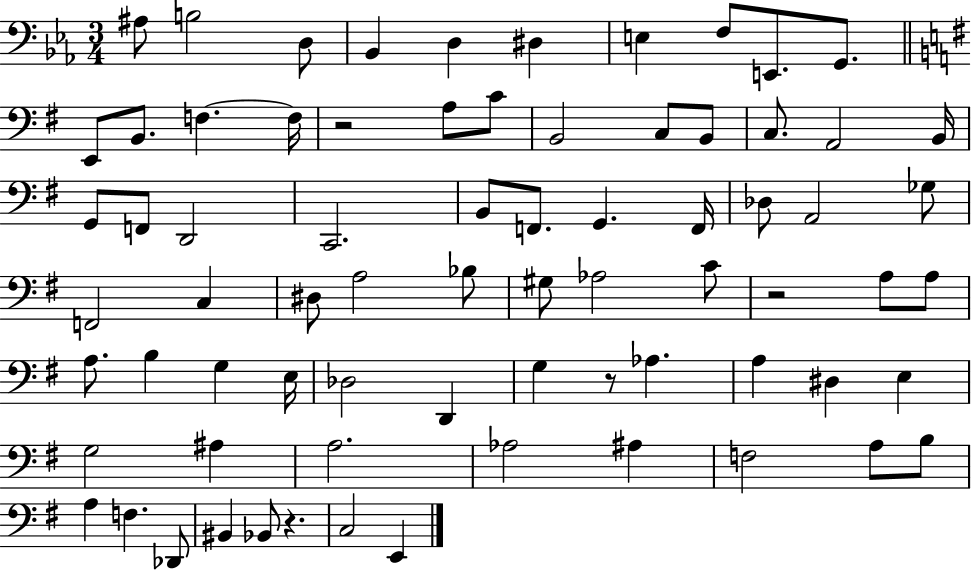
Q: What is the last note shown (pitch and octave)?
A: E2